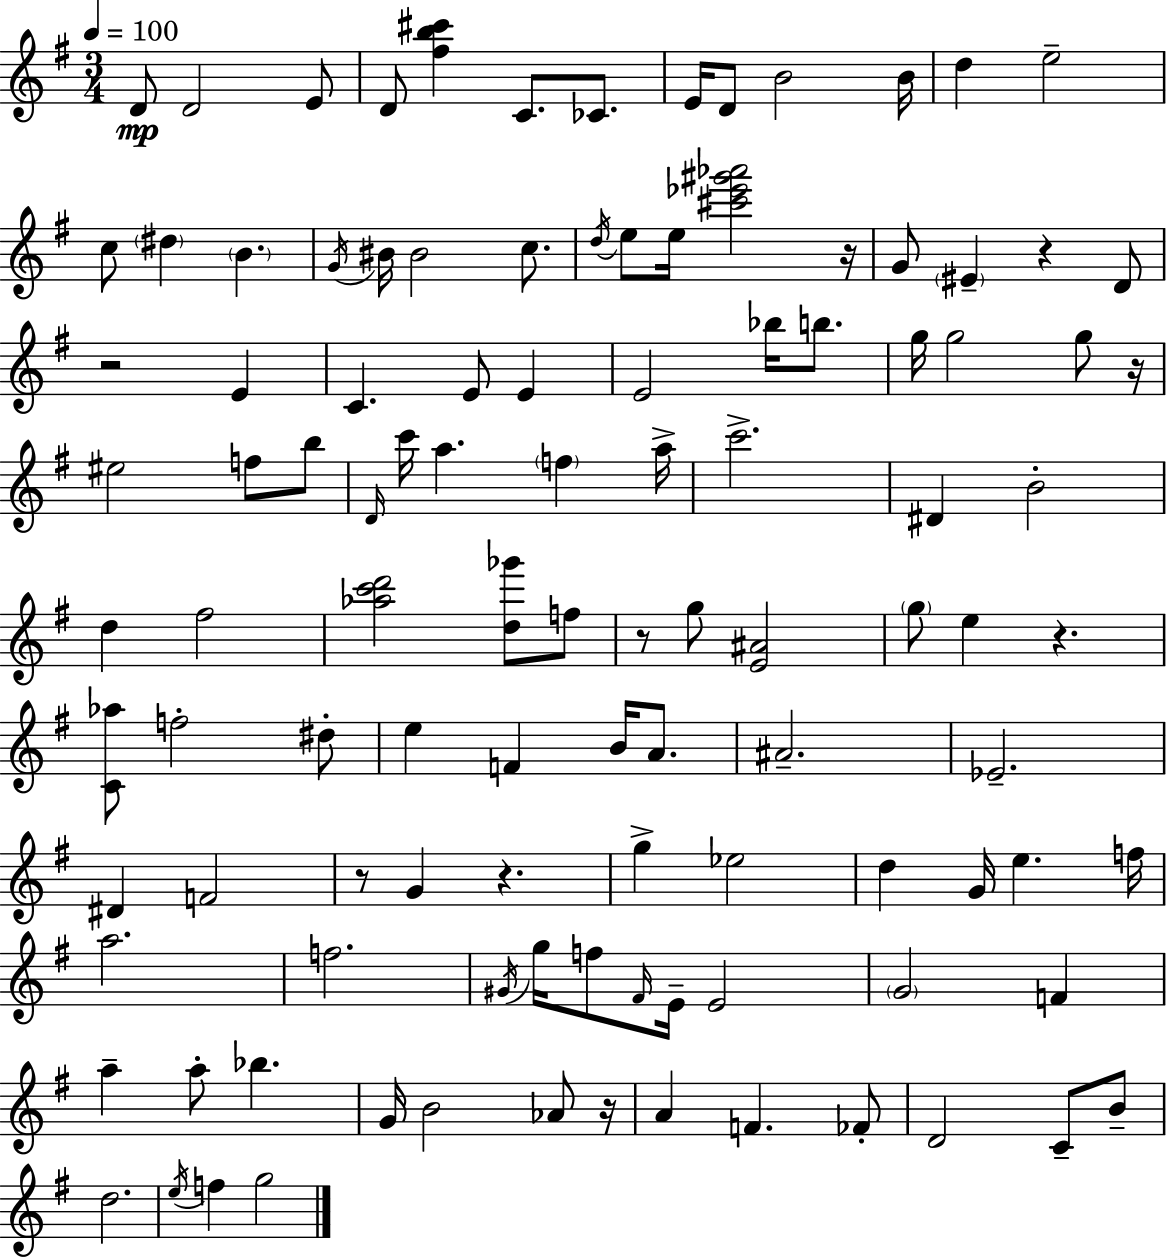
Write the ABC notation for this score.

X:1
T:
M:3/4
L:1/8
Q:1/4=100
K:Em
!mp!D D4 E | D [fb^c']2 =C3/2 _C3/2 | E/2 D B4 B/2 | d2 !tenuto!e4 |
c ^d2 B3 | {/G/2} ^B/2 ^B4 c3/2 | {/d/2} e e/2 [^c'_e'^g'_a']4 z/2 | G !tenuto!^E2 z2 D |
z4 E2 | C3 E E2 | E4 _b/2 =b3/2 | g/2 g4 g z/2 |
^e4 =f b | {D/2} c'/2 a3 =f2 !accent!a/2 | !accent!c'6 | ^D2 .B4 |
d2 f4 | [_ac'd']4 [d_g'] =f | z g [E^A]4 | g e2 z3 |
[C_a] .=f4 .^d | e2 =F2 B/2 A3/2 | !tenuto!^A6 | !tenuto!_E6 |
^D2 =F4 | z G2 z3 | !accent!g2 _e4 | d2 G/2 e3 =f/2 |
a6 | =f6 | {/^G/2} =g/2 =f {^F/2} !tenuto!E/2 E4 | G4 =F2 |
!tenuto!a2 .a _b3 | G/2 B4 _A z/2 | A2 =F3 ._F | D4 !tenuto!C !tenuto!B |
d6 | {/e/2} =f2 g4 |]